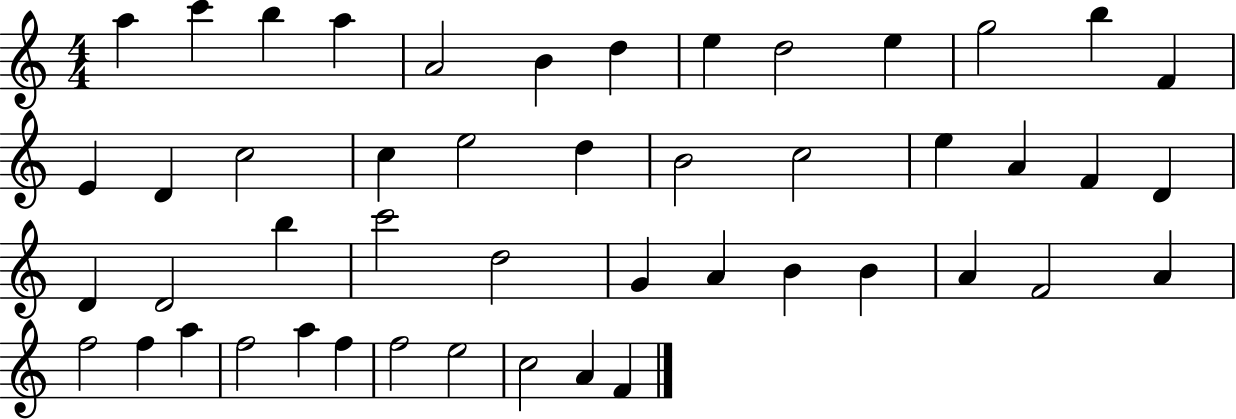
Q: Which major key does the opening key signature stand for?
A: C major